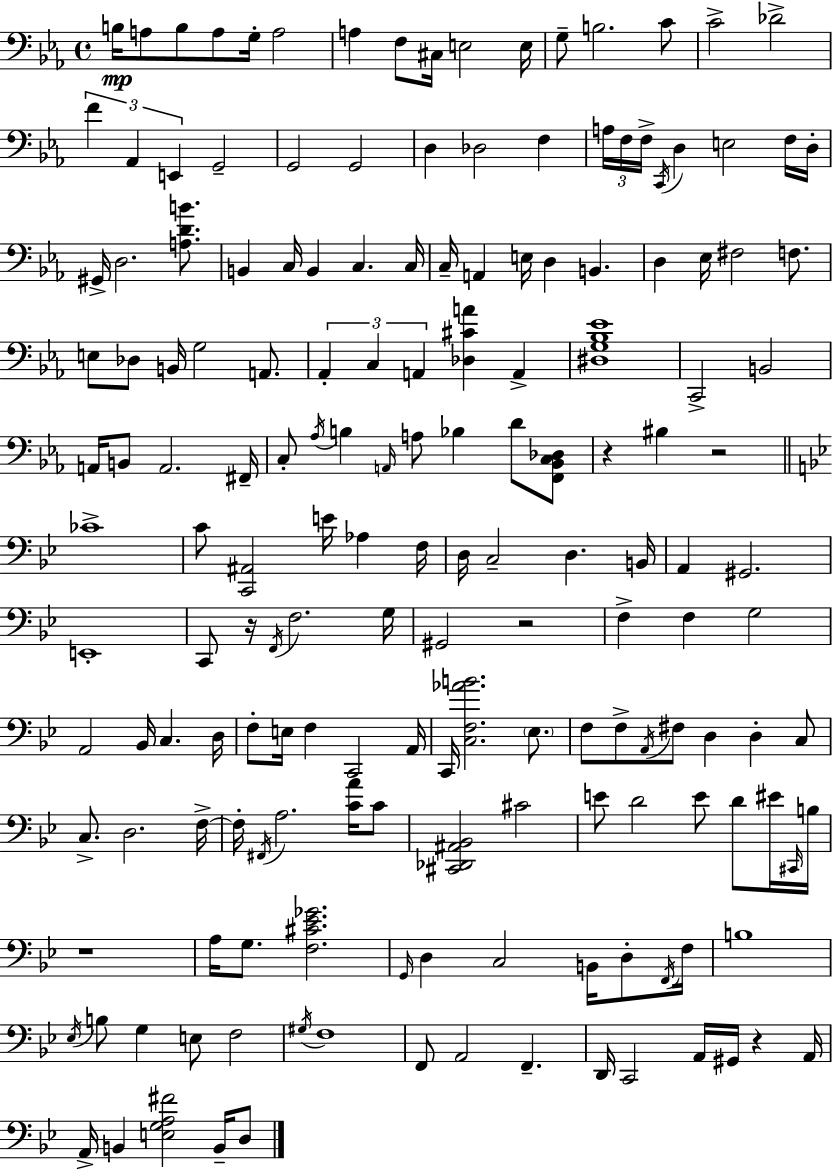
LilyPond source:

{
  \clef bass
  \time 4/4
  \defaultTimeSignature
  \key c \minor
  b16\mp a8 b8 a8 g16-. a2 | a4 f8 cis16 e2 e16 | g8-- b2. c'8 | c'2-> des'2-> | \break \tuplet 3/2 { f'4 aes,4 e,4 } g,2-- | g,2 g,2 | d4 des2 f4 | \tuplet 3/2 { a16 f16 f16-> } \acciaccatura { c,16 } d4 e2 f16 d16-. | \break gis,16-> d2. <a d' b'>8. | b,4 c16 b,4 c4. c16 | c16-- a,4 e16 d4 b,4. | d4 ees16 fis2 f8. | \break e8 des8 b,16 g2 a,8. | \tuplet 3/2 { aes,4-. c4 a,4 } <des cis' a'>4 a,4-> | <dis g bes ees'>1 | c,2-> b,2 | \break a,16 b,8 a,2. fis,16-- | c8-. \acciaccatura { aes16 } b4 \grace { a,16 } a8 bes4 d'8 <f, bes, c des>8 | r4 bis4 r2 | \bar "||" \break \key bes \major ces'1-> | c'8 <c, ais,>2 e'16 aes4 f16 | d16 c2-- d4. b,16 | a,4 gis,2. | \break e,1-. | c,8 r16 \acciaccatura { f,16 } f2. g16 | gis,2 r2 | f4-> f4 g2 | \break a,2 bes,16 c4. d16 | f8-. e16 f4 c,2 a,16 | c,16 <c f aes' b'>2. \parenthesize ees8. | f8 f8-> \acciaccatura { a,16 } fis8 d4 d4-. c8 | \break c8.-> d2. f16->~ | f16-. \acciaccatura { fis,16 } a2. <c' a'>16 c'8 | <cis, des, ais, bes,>2 cis'2 | e'8 d'2 e'8 d'8 eis'16 \grace { cis,16 } b16 | \break r1 | a16 g8. <f cis' ees' ges'>2. | \grace { g,16 } d4 c2 b,16 d8-. \acciaccatura { f,16 } f16 | b1 | \break \acciaccatura { ees16 } b8 g4 e8 f2 | \acciaccatura { gis16 } f1 | f,8 a,2 f,4.-- | d,16 c,2 a,16 gis,16 r4 a,16 | \break a,16-> b,4 <e g a fis'>2 b,16-- d8 | \bar "|."
}